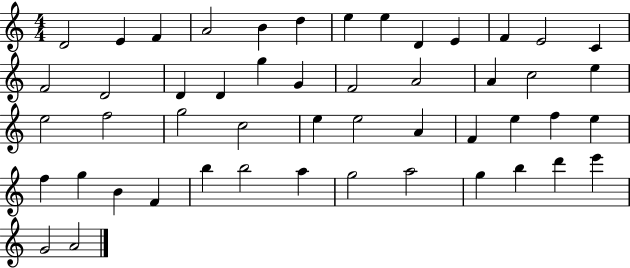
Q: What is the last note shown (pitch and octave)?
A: A4